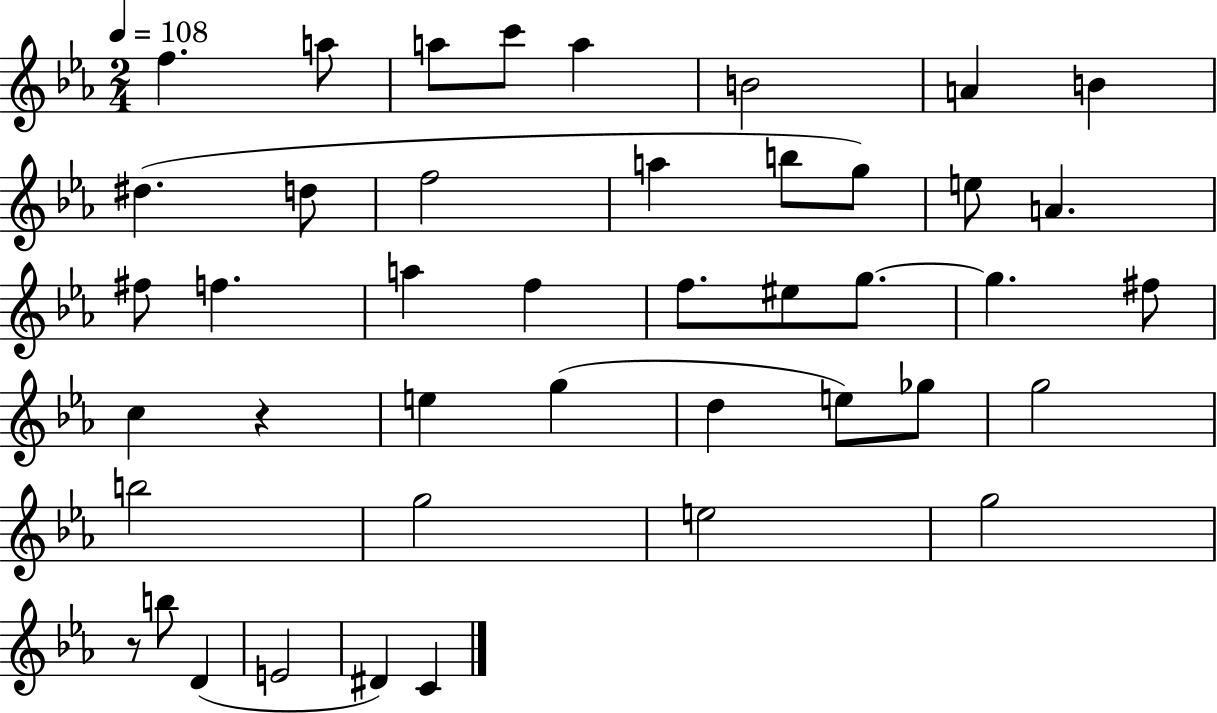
X:1
T:
M:2/4
L:1/8
Q:1/4=108
K:Eb
f3 =a | =a c' =a2 | =B4 | =A2 =B2 |
(^d3 =d | f4 | =a2 =b g) | =e =A3 |
^f =f3 | =a2 f2 | f3/2 ^e g3/2- | g3 ^f |
c2 z2 | =e2 (g2 | d2 =e) _g | g4 |
=b4 | g4 | =e4 | g4 |
z =b (D2 | =E4 | ^D2) C2 |]